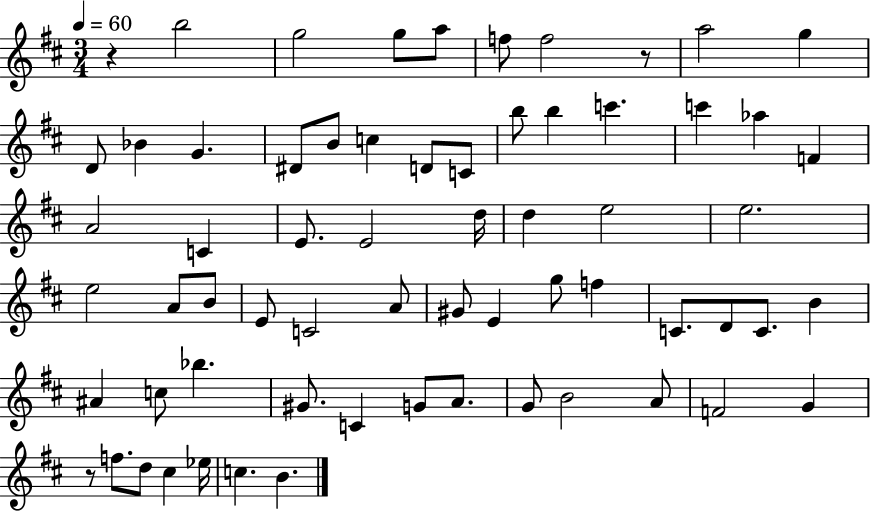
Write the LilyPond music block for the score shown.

{
  \clef treble
  \numericTimeSignature
  \time 3/4
  \key d \major
  \tempo 4 = 60
  r4 b''2 | g''2 g''8 a''8 | f''8 f''2 r8 | a''2 g''4 | \break d'8 bes'4 g'4. | dis'8 b'8 c''4 d'8 c'8 | b''8 b''4 c'''4. | c'''4 aes''4 f'4 | \break a'2 c'4 | e'8. e'2 d''16 | d''4 e''2 | e''2. | \break e''2 a'8 b'8 | e'8 c'2 a'8 | gis'8 e'4 g''8 f''4 | c'8. d'8 c'8. b'4 | \break ais'4 c''8 bes''4. | gis'8. c'4 g'8 a'8. | g'8 b'2 a'8 | f'2 g'4 | \break r8 f''8. d''8 cis''4 ees''16 | c''4. b'4. | \bar "|."
}